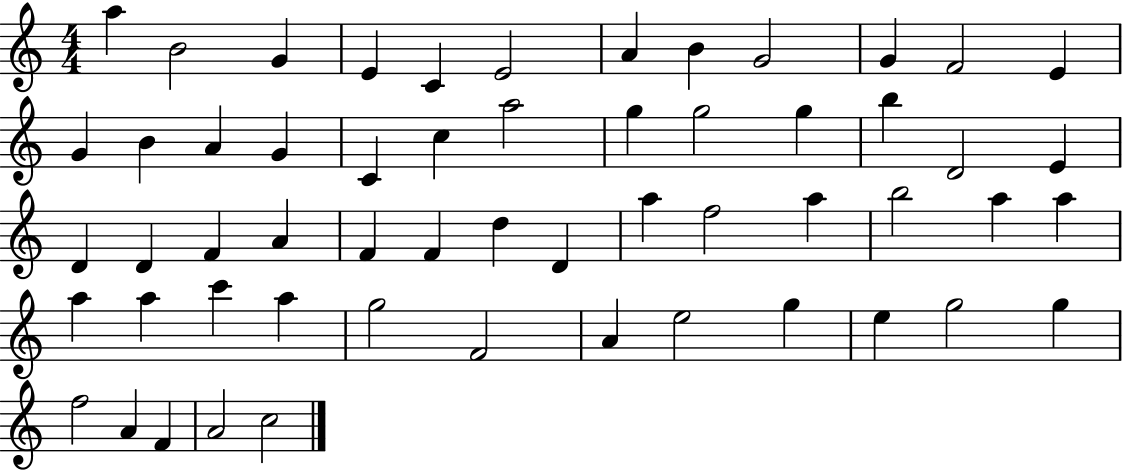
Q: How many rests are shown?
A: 0